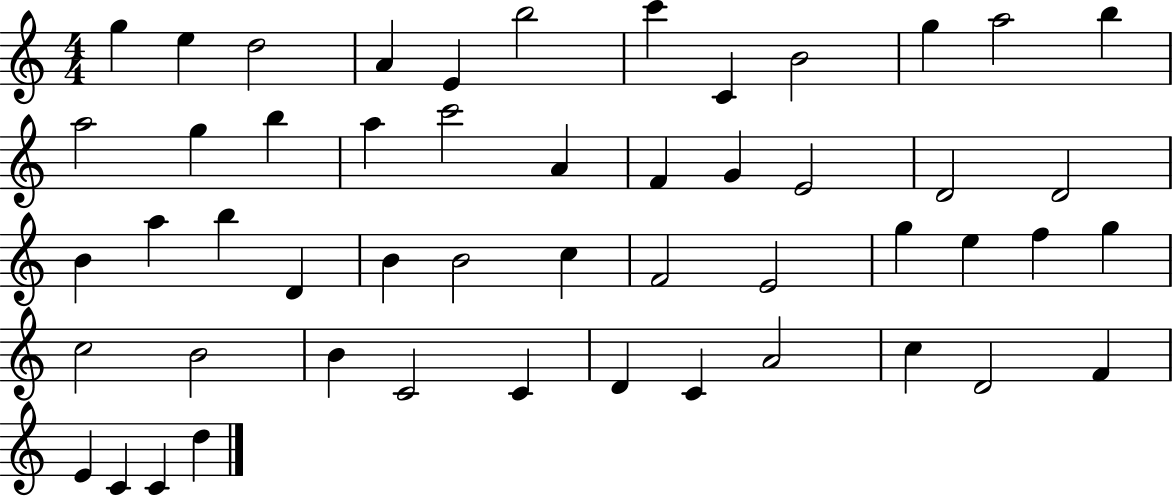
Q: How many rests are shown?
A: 0